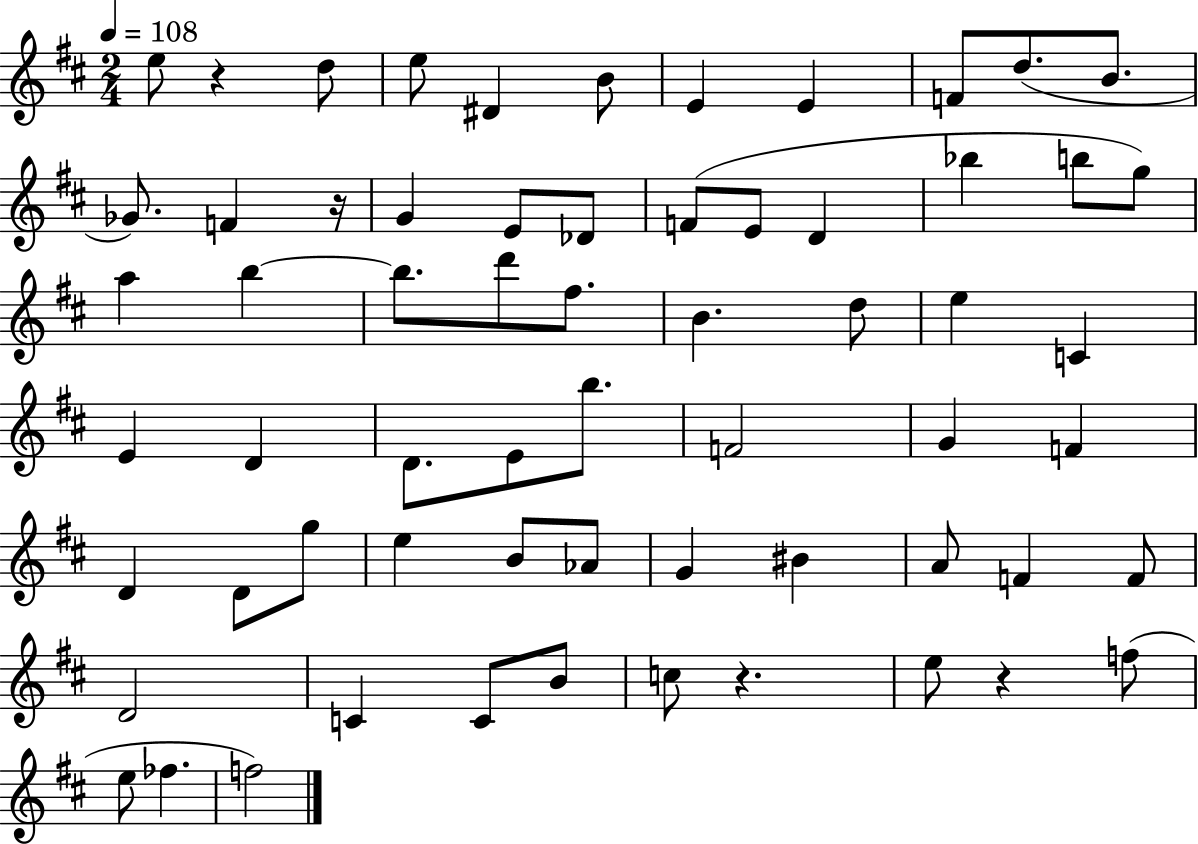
X:1
T:
M:2/4
L:1/8
Q:1/4=108
K:D
e z2 d | e ^D2 B | E2 E2 | =F (d3/2 B3/2 |
_G3/2) =F2 z/2 | G2 E _D | (=F E D2 | _b2 =b g) |
a2 b2- | b3/2 d' f3/2 | B3 d | e2 =C2 |
E2 D2 | D3/2 E b3/2 | =F4 | G2 =F2 |
D2 D g | e2 B _A | G2 ^B2 | A =F2 =F |
D4 | =C2 =C B | =c z3 | e z2 (=f |
e _f3 | =f4) |]